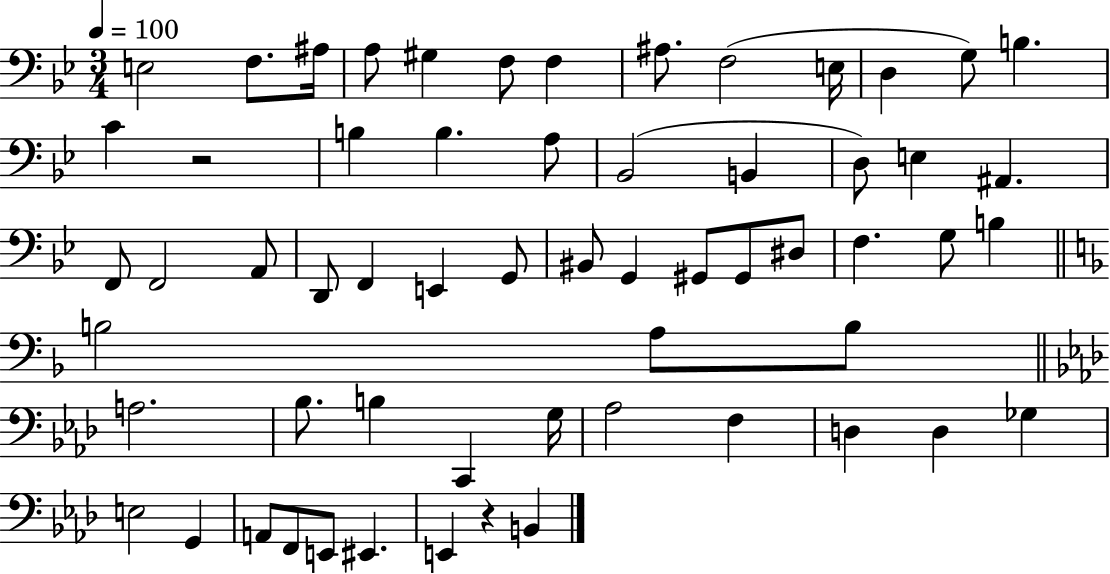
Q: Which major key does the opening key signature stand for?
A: Bb major